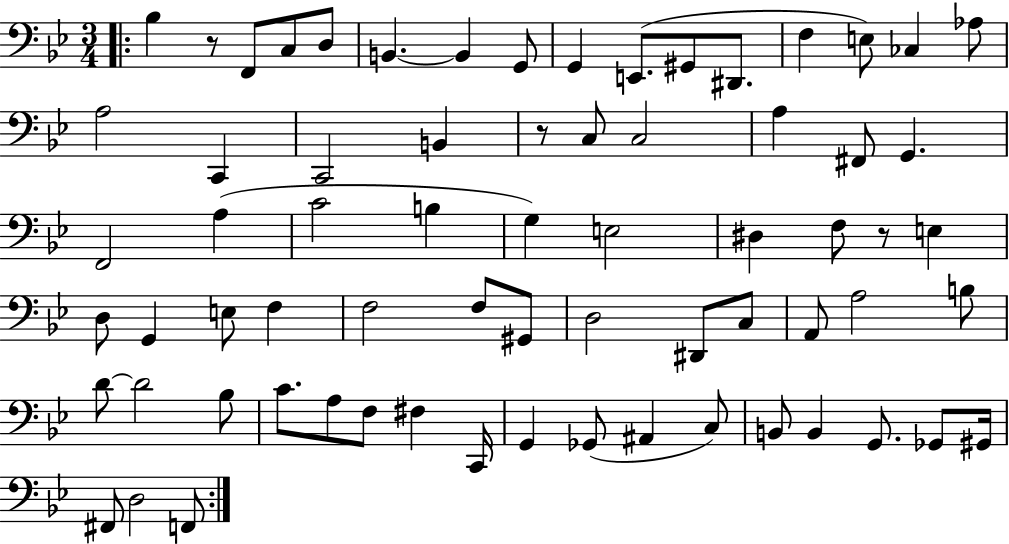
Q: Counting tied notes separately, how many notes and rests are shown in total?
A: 69